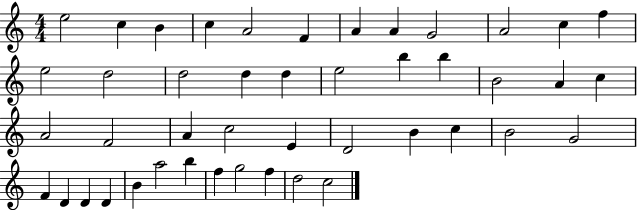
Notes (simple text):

E5/h C5/q B4/q C5/q A4/h F4/q A4/q A4/q G4/h A4/h C5/q F5/q E5/h D5/h D5/h D5/q D5/q E5/h B5/q B5/q B4/h A4/q C5/q A4/h F4/h A4/q C5/h E4/q D4/h B4/q C5/q B4/h G4/h F4/q D4/q D4/q D4/q B4/q A5/h B5/q F5/q G5/h F5/q D5/h C5/h